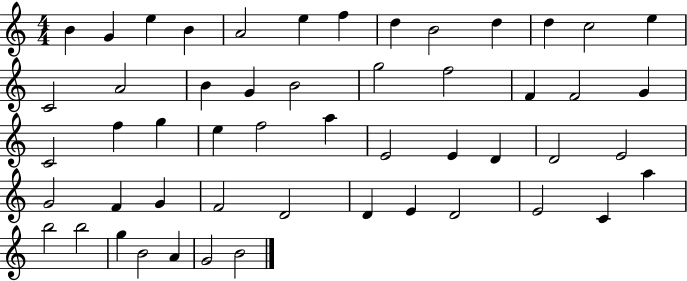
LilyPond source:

{
  \clef treble
  \numericTimeSignature
  \time 4/4
  \key c \major
  b'4 g'4 e''4 b'4 | a'2 e''4 f''4 | d''4 b'2 d''4 | d''4 c''2 e''4 | \break c'2 a'2 | b'4 g'4 b'2 | g''2 f''2 | f'4 f'2 g'4 | \break c'2 f''4 g''4 | e''4 f''2 a''4 | e'2 e'4 d'4 | d'2 e'2 | \break g'2 f'4 g'4 | f'2 d'2 | d'4 e'4 d'2 | e'2 c'4 a''4 | \break b''2 b''2 | g''4 b'2 a'4 | g'2 b'2 | \bar "|."
}